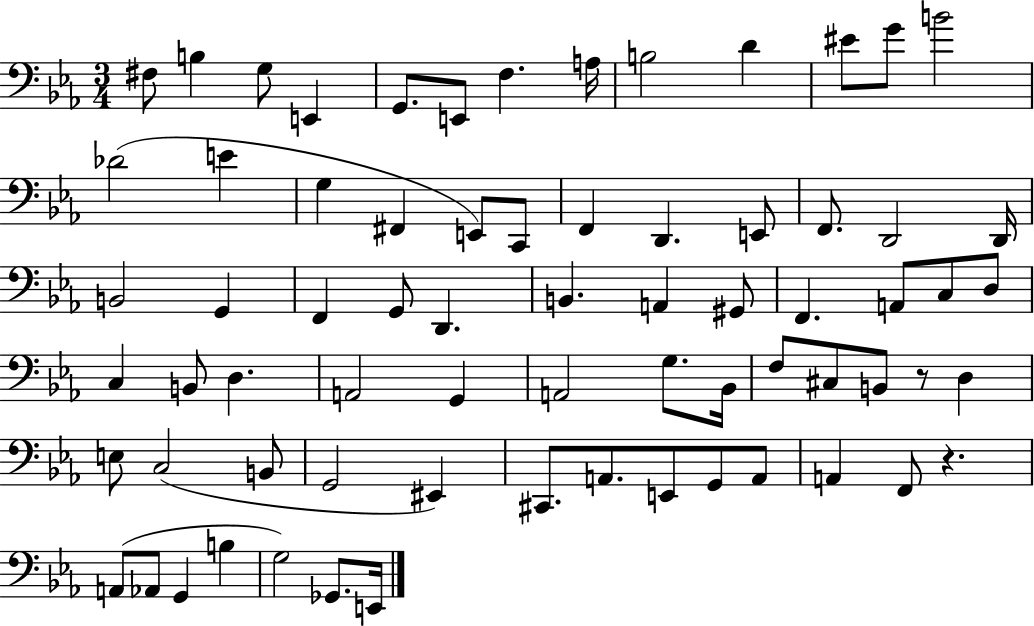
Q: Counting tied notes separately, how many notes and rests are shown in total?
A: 70